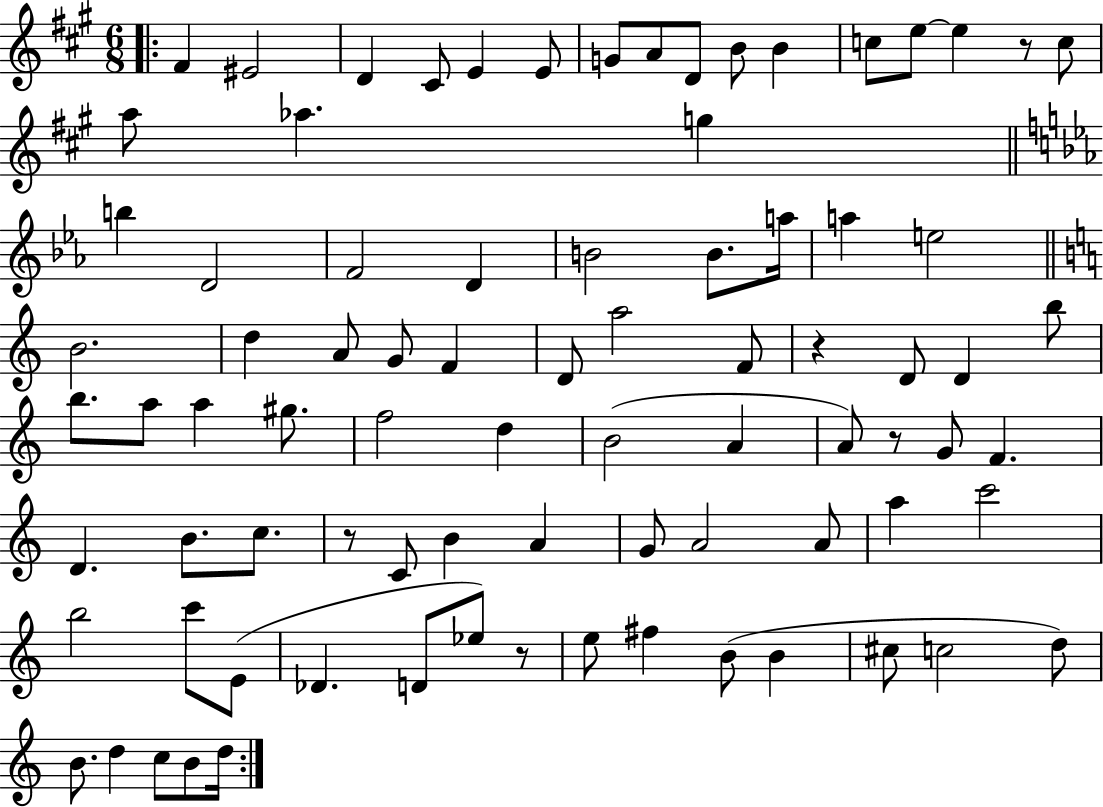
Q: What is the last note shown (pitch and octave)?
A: D5